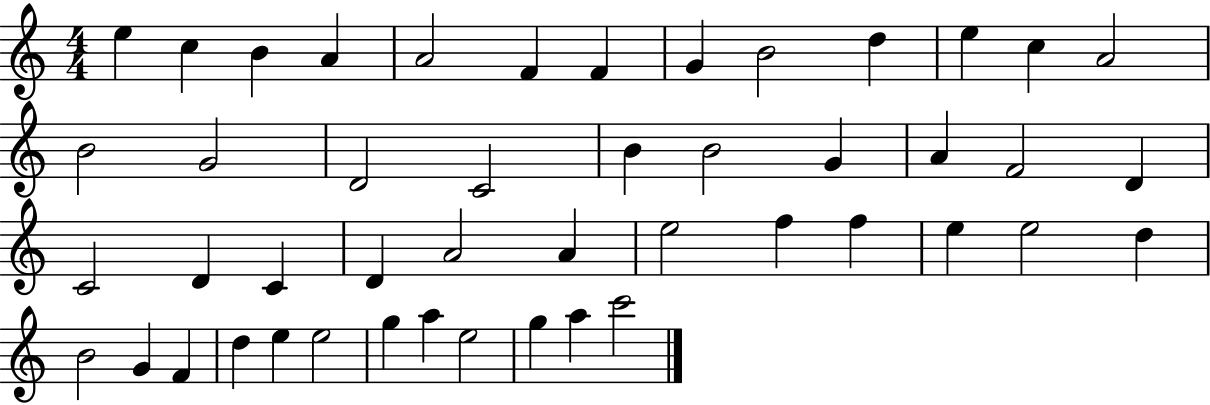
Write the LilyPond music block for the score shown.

{
  \clef treble
  \numericTimeSignature
  \time 4/4
  \key c \major
  e''4 c''4 b'4 a'4 | a'2 f'4 f'4 | g'4 b'2 d''4 | e''4 c''4 a'2 | \break b'2 g'2 | d'2 c'2 | b'4 b'2 g'4 | a'4 f'2 d'4 | \break c'2 d'4 c'4 | d'4 a'2 a'4 | e''2 f''4 f''4 | e''4 e''2 d''4 | \break b'2 g'4 f'4 | d''4 e''4 e''2 | g''4 a''4 e''2 | g''4 a''4 c'''2 | \break \bar "|."
}